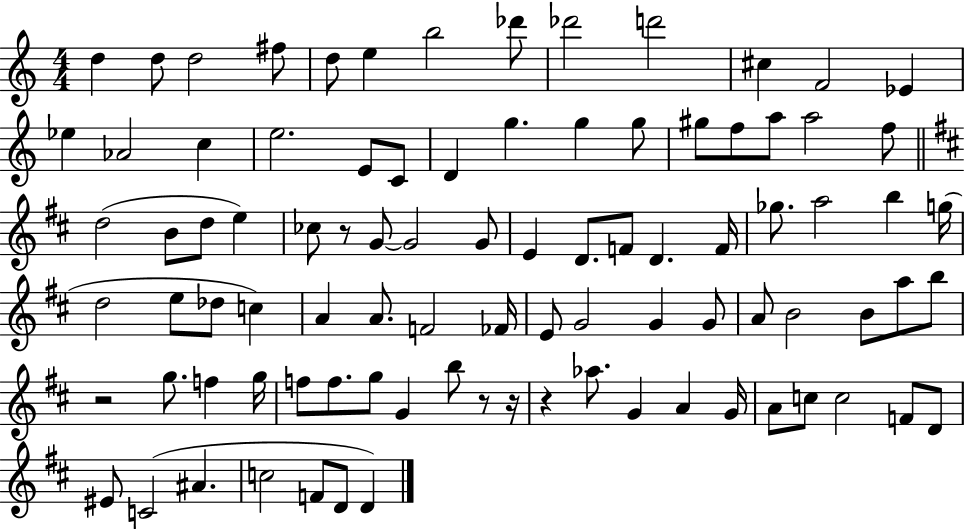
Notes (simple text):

D5/q D5/e D5/h F#5/e D5/e E5/q B5/h Db6/e Db6/h D6/h C#5/q F4/h Eb4/q Eb5/q Ab4/h C5/q E5/h. E4/e C4/e D4/q G5/q. G5/q G5/e G#5/e F5/e A5/e A5/h F5/e D5/h B4/e D5/e E5/q Cb5/e R/e G4/e G4/h G4/e E4/q D4/e. F4/e D4/q. F4/s Gb5/e. A5/h B5/q G5/s D5/h E5/e Db5/e C5/q A4/q A4/e. F4/h Fb4/s E4/e G4/h G4/q G4/e A4/e B4/h B4/e A5/e B5/e R/h G5/e. F5/q G5/s F5/e F5/e. G5/e G4/q B5/e R/e R/s R/q Ab5/e. G4/q A4/q G4/s A4/e C5/e C5/h F4/e D4/e E#4/e C4/h A#4/q. C5/h F4/e D4/e D4/q